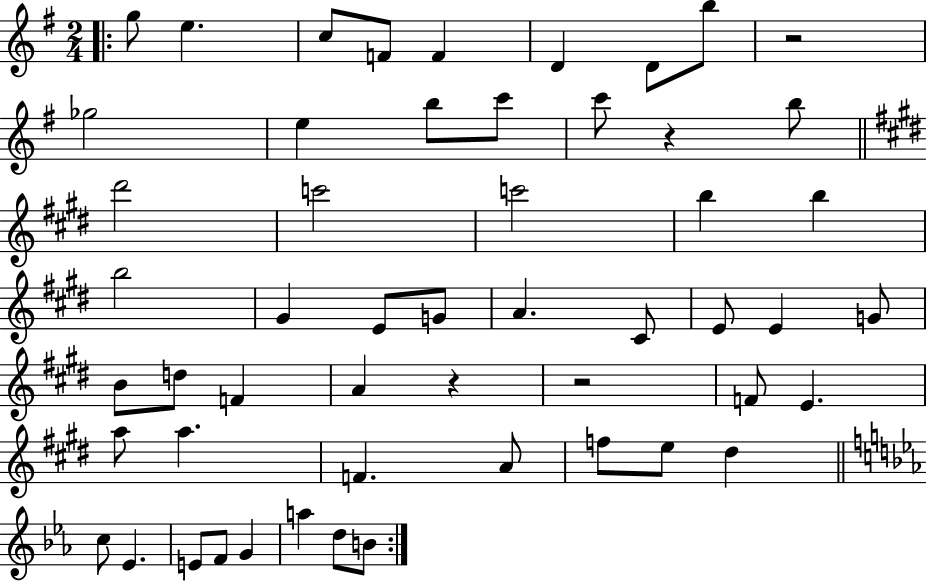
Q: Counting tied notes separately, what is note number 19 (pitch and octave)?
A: B5